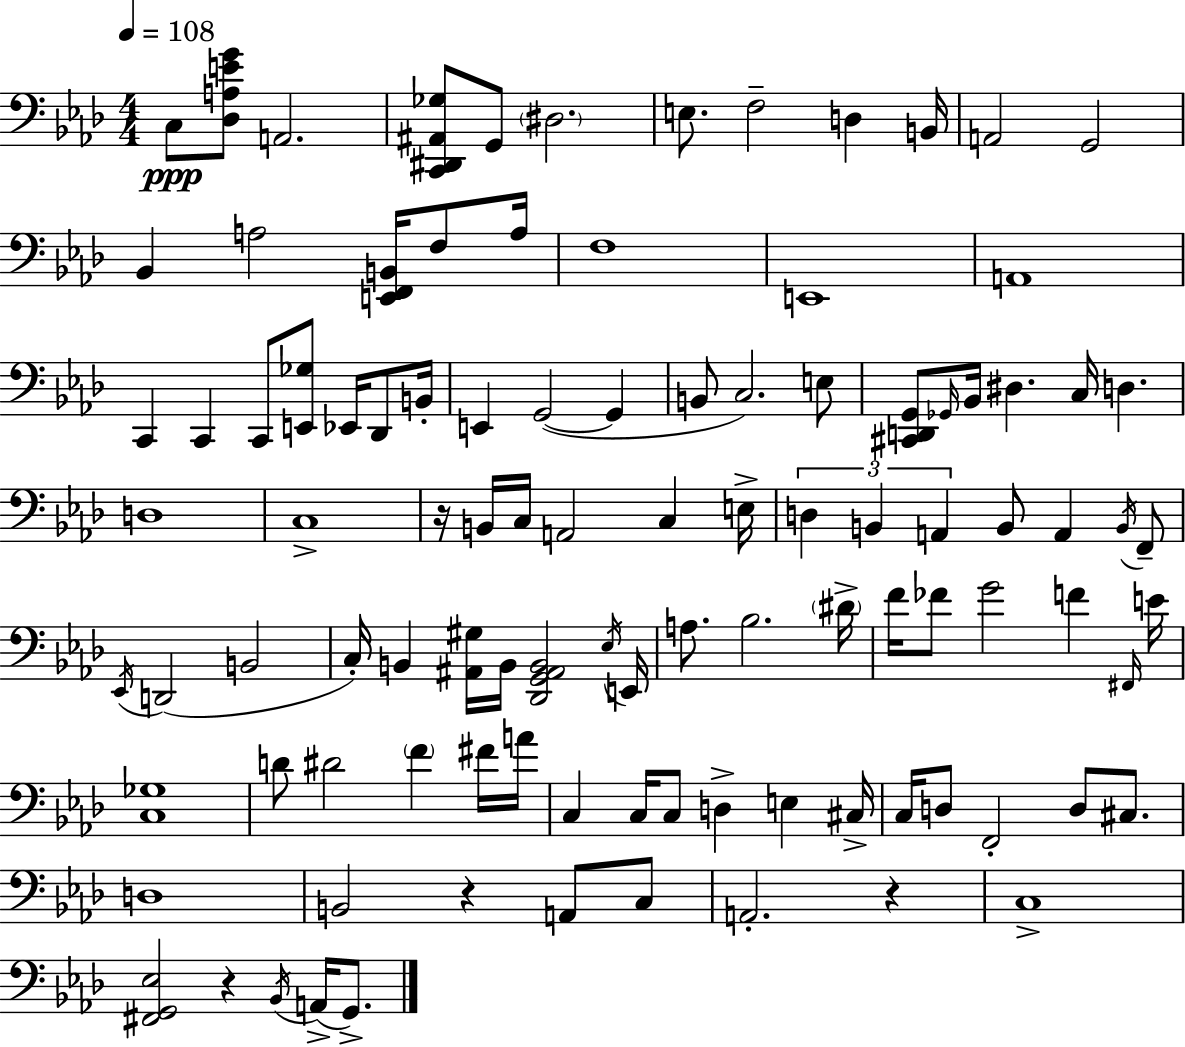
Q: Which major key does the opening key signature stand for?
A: Ab major